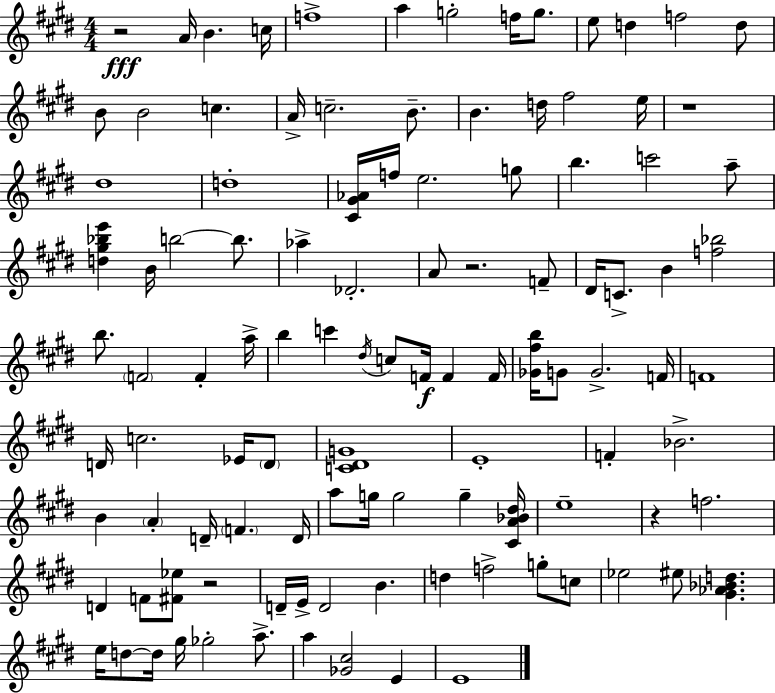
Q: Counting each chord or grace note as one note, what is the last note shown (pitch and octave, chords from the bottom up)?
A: E4